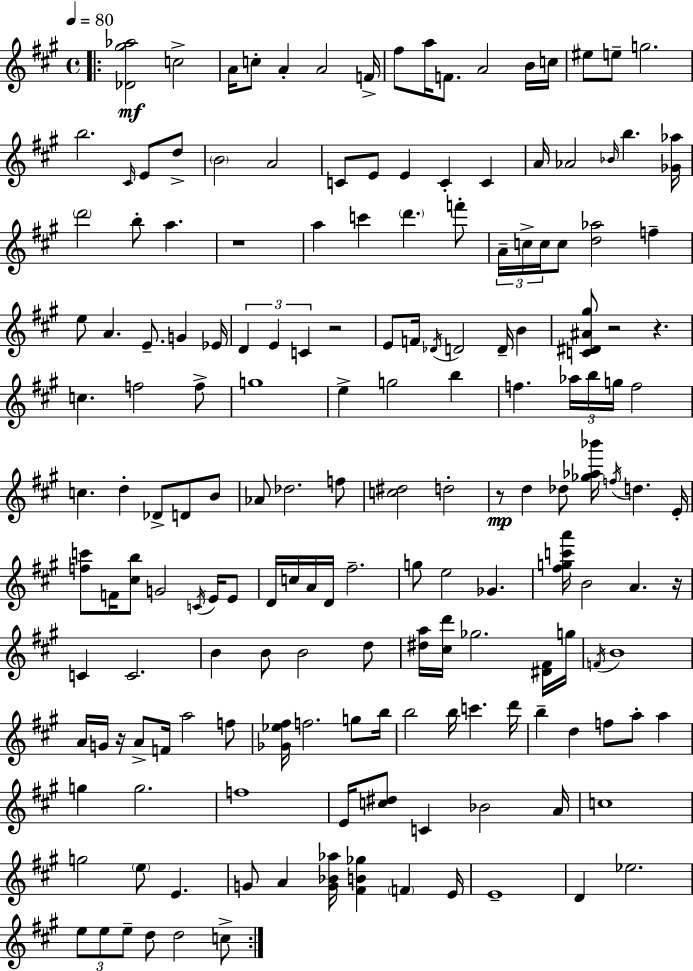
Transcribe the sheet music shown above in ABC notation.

X:1
T:
M:C
L:1/8
Q:1/4=80
K:A
|: !mf![_Dg_a]4 !accent!=c4 | A/2 .=c .A2 A4 !accent!=F/2 | f a/2 =F3/2 A4 B/2 =c/2 | ^e !tenuto!=e =g6 |
b6 {C/2} E !accent!d | B4 A4 | =C E E2 .=C2 =C2 | A/2 _A4 {_B/2} =b3 [_G_a]/2 |
d'4 .b a3 | z8 | a2 =c'2 d'3 .=f' | (3!tenuto!A/2 !accent!=c/2 =c/2 =c [d_a]4 !tenuto!=f2 |
e A3 !tenuto!E3/2 =G2 _E/2 | (3D2 E2 =C2 z4 | E =F/2 {/_D/2} =D4 !tenuto!=D/2 B2 | [=C^D^Ag] z4 z3 |
=c3 =f4 !accent!=f | =g8 | !accent!e2 =g4 b2 | =f3 (3_a/2 b/2 =g/2 =f4 |
=c3 .d2 !accent!_D =D B | _A _d6 =f | [=c^d]4 .=d4 | !mp!z d2 _d [_g_a_b']/2 {/=f/2} =d3 .E/2 |
[=f=c'] =F/2 [^cb] =G4 {/=C/2} E/2 E | D/2 =c/2 A/2 D/2 !tenuto!f6 | =g e4 _G3 | [f=g=c'a']/2 B4 A3 z/2 |
=C2 =C6 | B2 B B4 d | [^da]/2 [c=d']/2 _g6 [^DF]/2 =g/2 | {/=F/2} B8 |
A/2 =G/2 z/2 !accent!A =F/2 a4 =f | [_G_ef]/2 =f6 =g b/2 | b4 b/2 =c'3 d'/2 | !tenuto!b2 d2 =f .a a2 |
=g2 =g6 | =f8 | E/2 [=c^d] =C2 _B4 A/2 | =c8 |
=g4 e E3 | =G A2 [=G_B_a]/2 [F=B_g]2 =F2 E/2 | !tenuto!E8 | D2 _e6 |
(3e e !tenuto!e d d4 !accent!=c :|